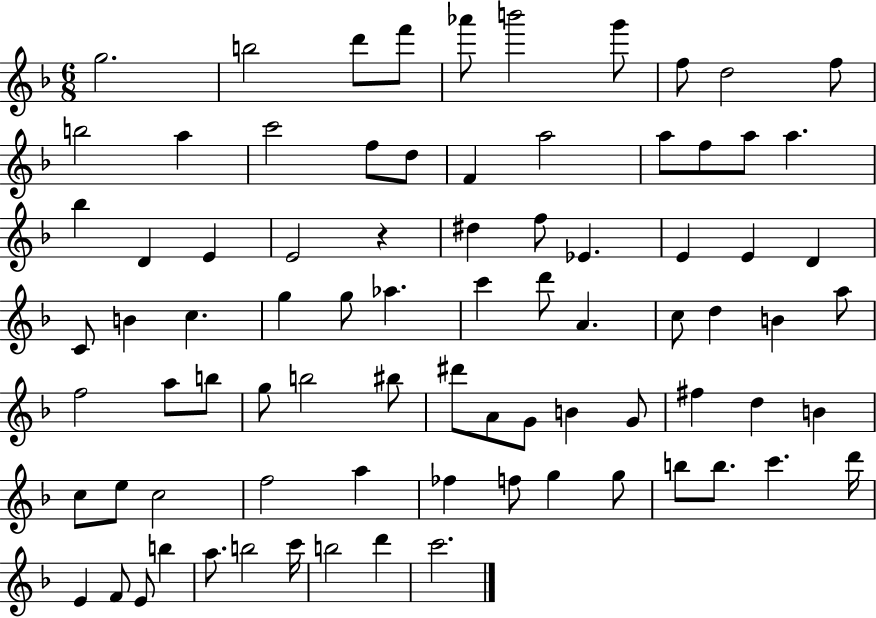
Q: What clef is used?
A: treble